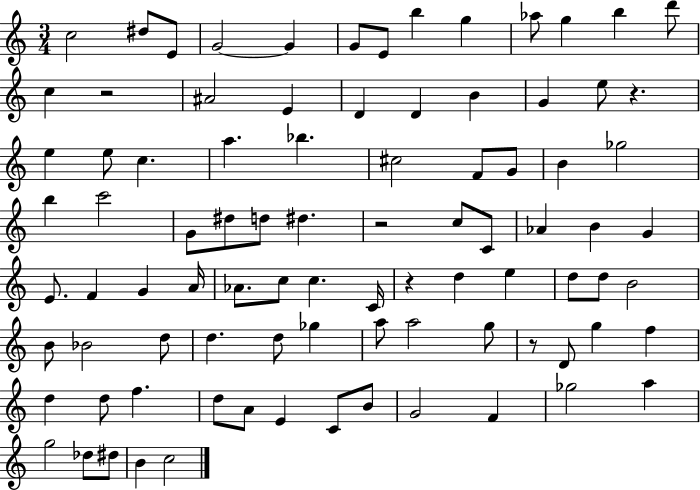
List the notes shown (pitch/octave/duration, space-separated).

C5/h D#5/e E4/e G4/h G4/q G4/e E4/e B5/q G5/q Ab5/e G5/q B5/q D6/e C5/q R/h A#4/h E4/q D4/q D4/q B4/q G4/q E5/e R/q. E5/q E5/e C5/q. A5/q. Bb5/q. C#5/h F4/e G4/e B4/q Gb5/h B5/q C6/h G4/e D#5/e D5/e D#5/q. R/h C5/e C4/e Ab4/q B4/q G4/q E4/e. F4/q G4/q A4/s Ab4/e. C5/e C5/q. C4/s R/q D5/q E5/q D5/e D5/e B4/h B4/e Bb4/h D5/e D5/q. D5/e Gb5/q A5/e A5/h G5/e R/e D4/e G5/q F5/q D5/q D5/e F5/q. D5/e A4/e E4/q C4/e B4/e G4/h F4/q Gb5/h A5/q G5/h Db5/e D#5/e B4/q C5/h